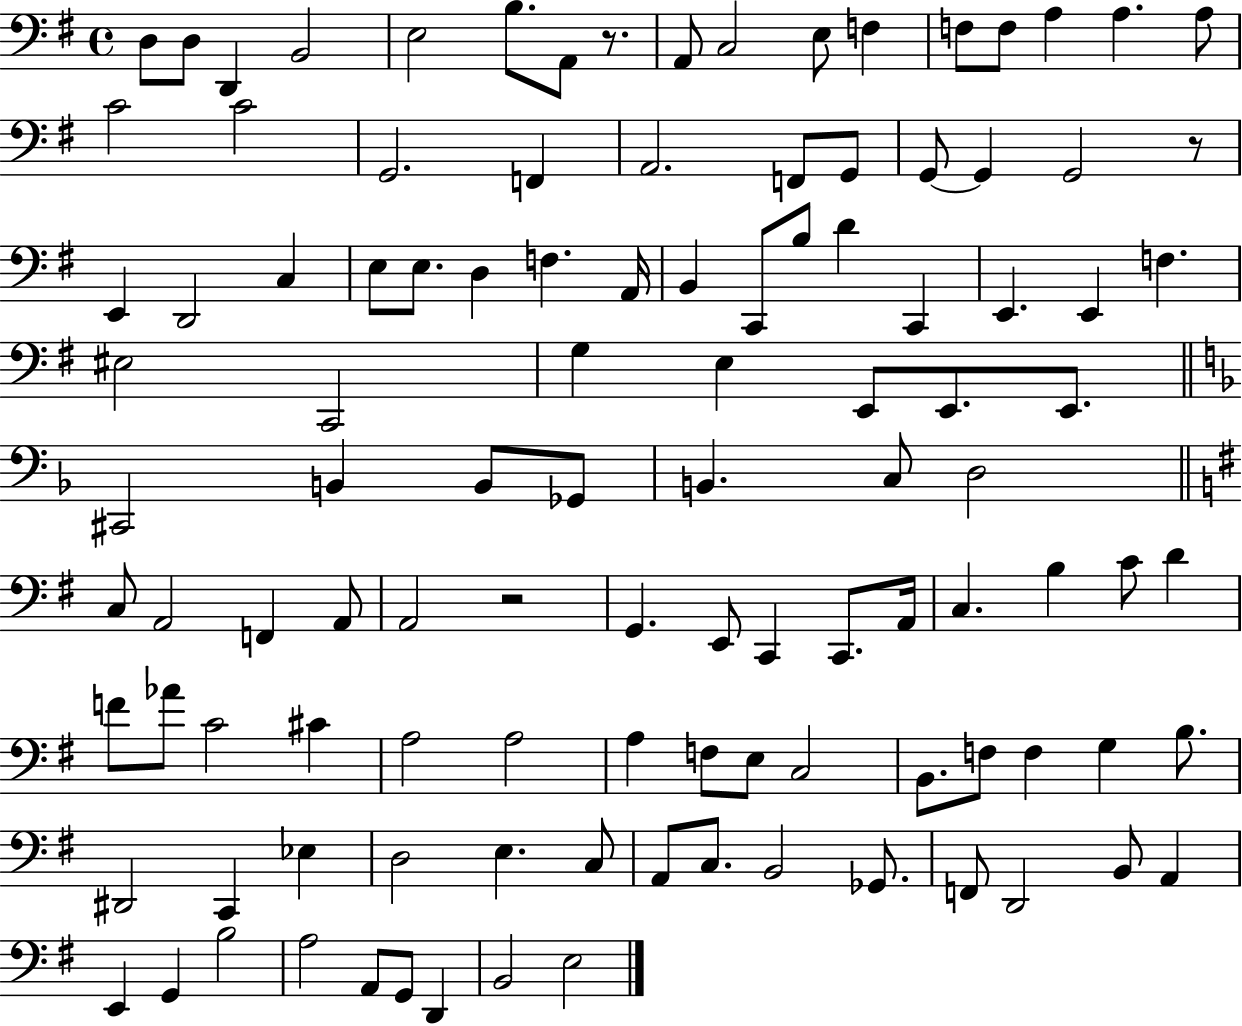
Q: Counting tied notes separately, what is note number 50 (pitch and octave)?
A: C#2